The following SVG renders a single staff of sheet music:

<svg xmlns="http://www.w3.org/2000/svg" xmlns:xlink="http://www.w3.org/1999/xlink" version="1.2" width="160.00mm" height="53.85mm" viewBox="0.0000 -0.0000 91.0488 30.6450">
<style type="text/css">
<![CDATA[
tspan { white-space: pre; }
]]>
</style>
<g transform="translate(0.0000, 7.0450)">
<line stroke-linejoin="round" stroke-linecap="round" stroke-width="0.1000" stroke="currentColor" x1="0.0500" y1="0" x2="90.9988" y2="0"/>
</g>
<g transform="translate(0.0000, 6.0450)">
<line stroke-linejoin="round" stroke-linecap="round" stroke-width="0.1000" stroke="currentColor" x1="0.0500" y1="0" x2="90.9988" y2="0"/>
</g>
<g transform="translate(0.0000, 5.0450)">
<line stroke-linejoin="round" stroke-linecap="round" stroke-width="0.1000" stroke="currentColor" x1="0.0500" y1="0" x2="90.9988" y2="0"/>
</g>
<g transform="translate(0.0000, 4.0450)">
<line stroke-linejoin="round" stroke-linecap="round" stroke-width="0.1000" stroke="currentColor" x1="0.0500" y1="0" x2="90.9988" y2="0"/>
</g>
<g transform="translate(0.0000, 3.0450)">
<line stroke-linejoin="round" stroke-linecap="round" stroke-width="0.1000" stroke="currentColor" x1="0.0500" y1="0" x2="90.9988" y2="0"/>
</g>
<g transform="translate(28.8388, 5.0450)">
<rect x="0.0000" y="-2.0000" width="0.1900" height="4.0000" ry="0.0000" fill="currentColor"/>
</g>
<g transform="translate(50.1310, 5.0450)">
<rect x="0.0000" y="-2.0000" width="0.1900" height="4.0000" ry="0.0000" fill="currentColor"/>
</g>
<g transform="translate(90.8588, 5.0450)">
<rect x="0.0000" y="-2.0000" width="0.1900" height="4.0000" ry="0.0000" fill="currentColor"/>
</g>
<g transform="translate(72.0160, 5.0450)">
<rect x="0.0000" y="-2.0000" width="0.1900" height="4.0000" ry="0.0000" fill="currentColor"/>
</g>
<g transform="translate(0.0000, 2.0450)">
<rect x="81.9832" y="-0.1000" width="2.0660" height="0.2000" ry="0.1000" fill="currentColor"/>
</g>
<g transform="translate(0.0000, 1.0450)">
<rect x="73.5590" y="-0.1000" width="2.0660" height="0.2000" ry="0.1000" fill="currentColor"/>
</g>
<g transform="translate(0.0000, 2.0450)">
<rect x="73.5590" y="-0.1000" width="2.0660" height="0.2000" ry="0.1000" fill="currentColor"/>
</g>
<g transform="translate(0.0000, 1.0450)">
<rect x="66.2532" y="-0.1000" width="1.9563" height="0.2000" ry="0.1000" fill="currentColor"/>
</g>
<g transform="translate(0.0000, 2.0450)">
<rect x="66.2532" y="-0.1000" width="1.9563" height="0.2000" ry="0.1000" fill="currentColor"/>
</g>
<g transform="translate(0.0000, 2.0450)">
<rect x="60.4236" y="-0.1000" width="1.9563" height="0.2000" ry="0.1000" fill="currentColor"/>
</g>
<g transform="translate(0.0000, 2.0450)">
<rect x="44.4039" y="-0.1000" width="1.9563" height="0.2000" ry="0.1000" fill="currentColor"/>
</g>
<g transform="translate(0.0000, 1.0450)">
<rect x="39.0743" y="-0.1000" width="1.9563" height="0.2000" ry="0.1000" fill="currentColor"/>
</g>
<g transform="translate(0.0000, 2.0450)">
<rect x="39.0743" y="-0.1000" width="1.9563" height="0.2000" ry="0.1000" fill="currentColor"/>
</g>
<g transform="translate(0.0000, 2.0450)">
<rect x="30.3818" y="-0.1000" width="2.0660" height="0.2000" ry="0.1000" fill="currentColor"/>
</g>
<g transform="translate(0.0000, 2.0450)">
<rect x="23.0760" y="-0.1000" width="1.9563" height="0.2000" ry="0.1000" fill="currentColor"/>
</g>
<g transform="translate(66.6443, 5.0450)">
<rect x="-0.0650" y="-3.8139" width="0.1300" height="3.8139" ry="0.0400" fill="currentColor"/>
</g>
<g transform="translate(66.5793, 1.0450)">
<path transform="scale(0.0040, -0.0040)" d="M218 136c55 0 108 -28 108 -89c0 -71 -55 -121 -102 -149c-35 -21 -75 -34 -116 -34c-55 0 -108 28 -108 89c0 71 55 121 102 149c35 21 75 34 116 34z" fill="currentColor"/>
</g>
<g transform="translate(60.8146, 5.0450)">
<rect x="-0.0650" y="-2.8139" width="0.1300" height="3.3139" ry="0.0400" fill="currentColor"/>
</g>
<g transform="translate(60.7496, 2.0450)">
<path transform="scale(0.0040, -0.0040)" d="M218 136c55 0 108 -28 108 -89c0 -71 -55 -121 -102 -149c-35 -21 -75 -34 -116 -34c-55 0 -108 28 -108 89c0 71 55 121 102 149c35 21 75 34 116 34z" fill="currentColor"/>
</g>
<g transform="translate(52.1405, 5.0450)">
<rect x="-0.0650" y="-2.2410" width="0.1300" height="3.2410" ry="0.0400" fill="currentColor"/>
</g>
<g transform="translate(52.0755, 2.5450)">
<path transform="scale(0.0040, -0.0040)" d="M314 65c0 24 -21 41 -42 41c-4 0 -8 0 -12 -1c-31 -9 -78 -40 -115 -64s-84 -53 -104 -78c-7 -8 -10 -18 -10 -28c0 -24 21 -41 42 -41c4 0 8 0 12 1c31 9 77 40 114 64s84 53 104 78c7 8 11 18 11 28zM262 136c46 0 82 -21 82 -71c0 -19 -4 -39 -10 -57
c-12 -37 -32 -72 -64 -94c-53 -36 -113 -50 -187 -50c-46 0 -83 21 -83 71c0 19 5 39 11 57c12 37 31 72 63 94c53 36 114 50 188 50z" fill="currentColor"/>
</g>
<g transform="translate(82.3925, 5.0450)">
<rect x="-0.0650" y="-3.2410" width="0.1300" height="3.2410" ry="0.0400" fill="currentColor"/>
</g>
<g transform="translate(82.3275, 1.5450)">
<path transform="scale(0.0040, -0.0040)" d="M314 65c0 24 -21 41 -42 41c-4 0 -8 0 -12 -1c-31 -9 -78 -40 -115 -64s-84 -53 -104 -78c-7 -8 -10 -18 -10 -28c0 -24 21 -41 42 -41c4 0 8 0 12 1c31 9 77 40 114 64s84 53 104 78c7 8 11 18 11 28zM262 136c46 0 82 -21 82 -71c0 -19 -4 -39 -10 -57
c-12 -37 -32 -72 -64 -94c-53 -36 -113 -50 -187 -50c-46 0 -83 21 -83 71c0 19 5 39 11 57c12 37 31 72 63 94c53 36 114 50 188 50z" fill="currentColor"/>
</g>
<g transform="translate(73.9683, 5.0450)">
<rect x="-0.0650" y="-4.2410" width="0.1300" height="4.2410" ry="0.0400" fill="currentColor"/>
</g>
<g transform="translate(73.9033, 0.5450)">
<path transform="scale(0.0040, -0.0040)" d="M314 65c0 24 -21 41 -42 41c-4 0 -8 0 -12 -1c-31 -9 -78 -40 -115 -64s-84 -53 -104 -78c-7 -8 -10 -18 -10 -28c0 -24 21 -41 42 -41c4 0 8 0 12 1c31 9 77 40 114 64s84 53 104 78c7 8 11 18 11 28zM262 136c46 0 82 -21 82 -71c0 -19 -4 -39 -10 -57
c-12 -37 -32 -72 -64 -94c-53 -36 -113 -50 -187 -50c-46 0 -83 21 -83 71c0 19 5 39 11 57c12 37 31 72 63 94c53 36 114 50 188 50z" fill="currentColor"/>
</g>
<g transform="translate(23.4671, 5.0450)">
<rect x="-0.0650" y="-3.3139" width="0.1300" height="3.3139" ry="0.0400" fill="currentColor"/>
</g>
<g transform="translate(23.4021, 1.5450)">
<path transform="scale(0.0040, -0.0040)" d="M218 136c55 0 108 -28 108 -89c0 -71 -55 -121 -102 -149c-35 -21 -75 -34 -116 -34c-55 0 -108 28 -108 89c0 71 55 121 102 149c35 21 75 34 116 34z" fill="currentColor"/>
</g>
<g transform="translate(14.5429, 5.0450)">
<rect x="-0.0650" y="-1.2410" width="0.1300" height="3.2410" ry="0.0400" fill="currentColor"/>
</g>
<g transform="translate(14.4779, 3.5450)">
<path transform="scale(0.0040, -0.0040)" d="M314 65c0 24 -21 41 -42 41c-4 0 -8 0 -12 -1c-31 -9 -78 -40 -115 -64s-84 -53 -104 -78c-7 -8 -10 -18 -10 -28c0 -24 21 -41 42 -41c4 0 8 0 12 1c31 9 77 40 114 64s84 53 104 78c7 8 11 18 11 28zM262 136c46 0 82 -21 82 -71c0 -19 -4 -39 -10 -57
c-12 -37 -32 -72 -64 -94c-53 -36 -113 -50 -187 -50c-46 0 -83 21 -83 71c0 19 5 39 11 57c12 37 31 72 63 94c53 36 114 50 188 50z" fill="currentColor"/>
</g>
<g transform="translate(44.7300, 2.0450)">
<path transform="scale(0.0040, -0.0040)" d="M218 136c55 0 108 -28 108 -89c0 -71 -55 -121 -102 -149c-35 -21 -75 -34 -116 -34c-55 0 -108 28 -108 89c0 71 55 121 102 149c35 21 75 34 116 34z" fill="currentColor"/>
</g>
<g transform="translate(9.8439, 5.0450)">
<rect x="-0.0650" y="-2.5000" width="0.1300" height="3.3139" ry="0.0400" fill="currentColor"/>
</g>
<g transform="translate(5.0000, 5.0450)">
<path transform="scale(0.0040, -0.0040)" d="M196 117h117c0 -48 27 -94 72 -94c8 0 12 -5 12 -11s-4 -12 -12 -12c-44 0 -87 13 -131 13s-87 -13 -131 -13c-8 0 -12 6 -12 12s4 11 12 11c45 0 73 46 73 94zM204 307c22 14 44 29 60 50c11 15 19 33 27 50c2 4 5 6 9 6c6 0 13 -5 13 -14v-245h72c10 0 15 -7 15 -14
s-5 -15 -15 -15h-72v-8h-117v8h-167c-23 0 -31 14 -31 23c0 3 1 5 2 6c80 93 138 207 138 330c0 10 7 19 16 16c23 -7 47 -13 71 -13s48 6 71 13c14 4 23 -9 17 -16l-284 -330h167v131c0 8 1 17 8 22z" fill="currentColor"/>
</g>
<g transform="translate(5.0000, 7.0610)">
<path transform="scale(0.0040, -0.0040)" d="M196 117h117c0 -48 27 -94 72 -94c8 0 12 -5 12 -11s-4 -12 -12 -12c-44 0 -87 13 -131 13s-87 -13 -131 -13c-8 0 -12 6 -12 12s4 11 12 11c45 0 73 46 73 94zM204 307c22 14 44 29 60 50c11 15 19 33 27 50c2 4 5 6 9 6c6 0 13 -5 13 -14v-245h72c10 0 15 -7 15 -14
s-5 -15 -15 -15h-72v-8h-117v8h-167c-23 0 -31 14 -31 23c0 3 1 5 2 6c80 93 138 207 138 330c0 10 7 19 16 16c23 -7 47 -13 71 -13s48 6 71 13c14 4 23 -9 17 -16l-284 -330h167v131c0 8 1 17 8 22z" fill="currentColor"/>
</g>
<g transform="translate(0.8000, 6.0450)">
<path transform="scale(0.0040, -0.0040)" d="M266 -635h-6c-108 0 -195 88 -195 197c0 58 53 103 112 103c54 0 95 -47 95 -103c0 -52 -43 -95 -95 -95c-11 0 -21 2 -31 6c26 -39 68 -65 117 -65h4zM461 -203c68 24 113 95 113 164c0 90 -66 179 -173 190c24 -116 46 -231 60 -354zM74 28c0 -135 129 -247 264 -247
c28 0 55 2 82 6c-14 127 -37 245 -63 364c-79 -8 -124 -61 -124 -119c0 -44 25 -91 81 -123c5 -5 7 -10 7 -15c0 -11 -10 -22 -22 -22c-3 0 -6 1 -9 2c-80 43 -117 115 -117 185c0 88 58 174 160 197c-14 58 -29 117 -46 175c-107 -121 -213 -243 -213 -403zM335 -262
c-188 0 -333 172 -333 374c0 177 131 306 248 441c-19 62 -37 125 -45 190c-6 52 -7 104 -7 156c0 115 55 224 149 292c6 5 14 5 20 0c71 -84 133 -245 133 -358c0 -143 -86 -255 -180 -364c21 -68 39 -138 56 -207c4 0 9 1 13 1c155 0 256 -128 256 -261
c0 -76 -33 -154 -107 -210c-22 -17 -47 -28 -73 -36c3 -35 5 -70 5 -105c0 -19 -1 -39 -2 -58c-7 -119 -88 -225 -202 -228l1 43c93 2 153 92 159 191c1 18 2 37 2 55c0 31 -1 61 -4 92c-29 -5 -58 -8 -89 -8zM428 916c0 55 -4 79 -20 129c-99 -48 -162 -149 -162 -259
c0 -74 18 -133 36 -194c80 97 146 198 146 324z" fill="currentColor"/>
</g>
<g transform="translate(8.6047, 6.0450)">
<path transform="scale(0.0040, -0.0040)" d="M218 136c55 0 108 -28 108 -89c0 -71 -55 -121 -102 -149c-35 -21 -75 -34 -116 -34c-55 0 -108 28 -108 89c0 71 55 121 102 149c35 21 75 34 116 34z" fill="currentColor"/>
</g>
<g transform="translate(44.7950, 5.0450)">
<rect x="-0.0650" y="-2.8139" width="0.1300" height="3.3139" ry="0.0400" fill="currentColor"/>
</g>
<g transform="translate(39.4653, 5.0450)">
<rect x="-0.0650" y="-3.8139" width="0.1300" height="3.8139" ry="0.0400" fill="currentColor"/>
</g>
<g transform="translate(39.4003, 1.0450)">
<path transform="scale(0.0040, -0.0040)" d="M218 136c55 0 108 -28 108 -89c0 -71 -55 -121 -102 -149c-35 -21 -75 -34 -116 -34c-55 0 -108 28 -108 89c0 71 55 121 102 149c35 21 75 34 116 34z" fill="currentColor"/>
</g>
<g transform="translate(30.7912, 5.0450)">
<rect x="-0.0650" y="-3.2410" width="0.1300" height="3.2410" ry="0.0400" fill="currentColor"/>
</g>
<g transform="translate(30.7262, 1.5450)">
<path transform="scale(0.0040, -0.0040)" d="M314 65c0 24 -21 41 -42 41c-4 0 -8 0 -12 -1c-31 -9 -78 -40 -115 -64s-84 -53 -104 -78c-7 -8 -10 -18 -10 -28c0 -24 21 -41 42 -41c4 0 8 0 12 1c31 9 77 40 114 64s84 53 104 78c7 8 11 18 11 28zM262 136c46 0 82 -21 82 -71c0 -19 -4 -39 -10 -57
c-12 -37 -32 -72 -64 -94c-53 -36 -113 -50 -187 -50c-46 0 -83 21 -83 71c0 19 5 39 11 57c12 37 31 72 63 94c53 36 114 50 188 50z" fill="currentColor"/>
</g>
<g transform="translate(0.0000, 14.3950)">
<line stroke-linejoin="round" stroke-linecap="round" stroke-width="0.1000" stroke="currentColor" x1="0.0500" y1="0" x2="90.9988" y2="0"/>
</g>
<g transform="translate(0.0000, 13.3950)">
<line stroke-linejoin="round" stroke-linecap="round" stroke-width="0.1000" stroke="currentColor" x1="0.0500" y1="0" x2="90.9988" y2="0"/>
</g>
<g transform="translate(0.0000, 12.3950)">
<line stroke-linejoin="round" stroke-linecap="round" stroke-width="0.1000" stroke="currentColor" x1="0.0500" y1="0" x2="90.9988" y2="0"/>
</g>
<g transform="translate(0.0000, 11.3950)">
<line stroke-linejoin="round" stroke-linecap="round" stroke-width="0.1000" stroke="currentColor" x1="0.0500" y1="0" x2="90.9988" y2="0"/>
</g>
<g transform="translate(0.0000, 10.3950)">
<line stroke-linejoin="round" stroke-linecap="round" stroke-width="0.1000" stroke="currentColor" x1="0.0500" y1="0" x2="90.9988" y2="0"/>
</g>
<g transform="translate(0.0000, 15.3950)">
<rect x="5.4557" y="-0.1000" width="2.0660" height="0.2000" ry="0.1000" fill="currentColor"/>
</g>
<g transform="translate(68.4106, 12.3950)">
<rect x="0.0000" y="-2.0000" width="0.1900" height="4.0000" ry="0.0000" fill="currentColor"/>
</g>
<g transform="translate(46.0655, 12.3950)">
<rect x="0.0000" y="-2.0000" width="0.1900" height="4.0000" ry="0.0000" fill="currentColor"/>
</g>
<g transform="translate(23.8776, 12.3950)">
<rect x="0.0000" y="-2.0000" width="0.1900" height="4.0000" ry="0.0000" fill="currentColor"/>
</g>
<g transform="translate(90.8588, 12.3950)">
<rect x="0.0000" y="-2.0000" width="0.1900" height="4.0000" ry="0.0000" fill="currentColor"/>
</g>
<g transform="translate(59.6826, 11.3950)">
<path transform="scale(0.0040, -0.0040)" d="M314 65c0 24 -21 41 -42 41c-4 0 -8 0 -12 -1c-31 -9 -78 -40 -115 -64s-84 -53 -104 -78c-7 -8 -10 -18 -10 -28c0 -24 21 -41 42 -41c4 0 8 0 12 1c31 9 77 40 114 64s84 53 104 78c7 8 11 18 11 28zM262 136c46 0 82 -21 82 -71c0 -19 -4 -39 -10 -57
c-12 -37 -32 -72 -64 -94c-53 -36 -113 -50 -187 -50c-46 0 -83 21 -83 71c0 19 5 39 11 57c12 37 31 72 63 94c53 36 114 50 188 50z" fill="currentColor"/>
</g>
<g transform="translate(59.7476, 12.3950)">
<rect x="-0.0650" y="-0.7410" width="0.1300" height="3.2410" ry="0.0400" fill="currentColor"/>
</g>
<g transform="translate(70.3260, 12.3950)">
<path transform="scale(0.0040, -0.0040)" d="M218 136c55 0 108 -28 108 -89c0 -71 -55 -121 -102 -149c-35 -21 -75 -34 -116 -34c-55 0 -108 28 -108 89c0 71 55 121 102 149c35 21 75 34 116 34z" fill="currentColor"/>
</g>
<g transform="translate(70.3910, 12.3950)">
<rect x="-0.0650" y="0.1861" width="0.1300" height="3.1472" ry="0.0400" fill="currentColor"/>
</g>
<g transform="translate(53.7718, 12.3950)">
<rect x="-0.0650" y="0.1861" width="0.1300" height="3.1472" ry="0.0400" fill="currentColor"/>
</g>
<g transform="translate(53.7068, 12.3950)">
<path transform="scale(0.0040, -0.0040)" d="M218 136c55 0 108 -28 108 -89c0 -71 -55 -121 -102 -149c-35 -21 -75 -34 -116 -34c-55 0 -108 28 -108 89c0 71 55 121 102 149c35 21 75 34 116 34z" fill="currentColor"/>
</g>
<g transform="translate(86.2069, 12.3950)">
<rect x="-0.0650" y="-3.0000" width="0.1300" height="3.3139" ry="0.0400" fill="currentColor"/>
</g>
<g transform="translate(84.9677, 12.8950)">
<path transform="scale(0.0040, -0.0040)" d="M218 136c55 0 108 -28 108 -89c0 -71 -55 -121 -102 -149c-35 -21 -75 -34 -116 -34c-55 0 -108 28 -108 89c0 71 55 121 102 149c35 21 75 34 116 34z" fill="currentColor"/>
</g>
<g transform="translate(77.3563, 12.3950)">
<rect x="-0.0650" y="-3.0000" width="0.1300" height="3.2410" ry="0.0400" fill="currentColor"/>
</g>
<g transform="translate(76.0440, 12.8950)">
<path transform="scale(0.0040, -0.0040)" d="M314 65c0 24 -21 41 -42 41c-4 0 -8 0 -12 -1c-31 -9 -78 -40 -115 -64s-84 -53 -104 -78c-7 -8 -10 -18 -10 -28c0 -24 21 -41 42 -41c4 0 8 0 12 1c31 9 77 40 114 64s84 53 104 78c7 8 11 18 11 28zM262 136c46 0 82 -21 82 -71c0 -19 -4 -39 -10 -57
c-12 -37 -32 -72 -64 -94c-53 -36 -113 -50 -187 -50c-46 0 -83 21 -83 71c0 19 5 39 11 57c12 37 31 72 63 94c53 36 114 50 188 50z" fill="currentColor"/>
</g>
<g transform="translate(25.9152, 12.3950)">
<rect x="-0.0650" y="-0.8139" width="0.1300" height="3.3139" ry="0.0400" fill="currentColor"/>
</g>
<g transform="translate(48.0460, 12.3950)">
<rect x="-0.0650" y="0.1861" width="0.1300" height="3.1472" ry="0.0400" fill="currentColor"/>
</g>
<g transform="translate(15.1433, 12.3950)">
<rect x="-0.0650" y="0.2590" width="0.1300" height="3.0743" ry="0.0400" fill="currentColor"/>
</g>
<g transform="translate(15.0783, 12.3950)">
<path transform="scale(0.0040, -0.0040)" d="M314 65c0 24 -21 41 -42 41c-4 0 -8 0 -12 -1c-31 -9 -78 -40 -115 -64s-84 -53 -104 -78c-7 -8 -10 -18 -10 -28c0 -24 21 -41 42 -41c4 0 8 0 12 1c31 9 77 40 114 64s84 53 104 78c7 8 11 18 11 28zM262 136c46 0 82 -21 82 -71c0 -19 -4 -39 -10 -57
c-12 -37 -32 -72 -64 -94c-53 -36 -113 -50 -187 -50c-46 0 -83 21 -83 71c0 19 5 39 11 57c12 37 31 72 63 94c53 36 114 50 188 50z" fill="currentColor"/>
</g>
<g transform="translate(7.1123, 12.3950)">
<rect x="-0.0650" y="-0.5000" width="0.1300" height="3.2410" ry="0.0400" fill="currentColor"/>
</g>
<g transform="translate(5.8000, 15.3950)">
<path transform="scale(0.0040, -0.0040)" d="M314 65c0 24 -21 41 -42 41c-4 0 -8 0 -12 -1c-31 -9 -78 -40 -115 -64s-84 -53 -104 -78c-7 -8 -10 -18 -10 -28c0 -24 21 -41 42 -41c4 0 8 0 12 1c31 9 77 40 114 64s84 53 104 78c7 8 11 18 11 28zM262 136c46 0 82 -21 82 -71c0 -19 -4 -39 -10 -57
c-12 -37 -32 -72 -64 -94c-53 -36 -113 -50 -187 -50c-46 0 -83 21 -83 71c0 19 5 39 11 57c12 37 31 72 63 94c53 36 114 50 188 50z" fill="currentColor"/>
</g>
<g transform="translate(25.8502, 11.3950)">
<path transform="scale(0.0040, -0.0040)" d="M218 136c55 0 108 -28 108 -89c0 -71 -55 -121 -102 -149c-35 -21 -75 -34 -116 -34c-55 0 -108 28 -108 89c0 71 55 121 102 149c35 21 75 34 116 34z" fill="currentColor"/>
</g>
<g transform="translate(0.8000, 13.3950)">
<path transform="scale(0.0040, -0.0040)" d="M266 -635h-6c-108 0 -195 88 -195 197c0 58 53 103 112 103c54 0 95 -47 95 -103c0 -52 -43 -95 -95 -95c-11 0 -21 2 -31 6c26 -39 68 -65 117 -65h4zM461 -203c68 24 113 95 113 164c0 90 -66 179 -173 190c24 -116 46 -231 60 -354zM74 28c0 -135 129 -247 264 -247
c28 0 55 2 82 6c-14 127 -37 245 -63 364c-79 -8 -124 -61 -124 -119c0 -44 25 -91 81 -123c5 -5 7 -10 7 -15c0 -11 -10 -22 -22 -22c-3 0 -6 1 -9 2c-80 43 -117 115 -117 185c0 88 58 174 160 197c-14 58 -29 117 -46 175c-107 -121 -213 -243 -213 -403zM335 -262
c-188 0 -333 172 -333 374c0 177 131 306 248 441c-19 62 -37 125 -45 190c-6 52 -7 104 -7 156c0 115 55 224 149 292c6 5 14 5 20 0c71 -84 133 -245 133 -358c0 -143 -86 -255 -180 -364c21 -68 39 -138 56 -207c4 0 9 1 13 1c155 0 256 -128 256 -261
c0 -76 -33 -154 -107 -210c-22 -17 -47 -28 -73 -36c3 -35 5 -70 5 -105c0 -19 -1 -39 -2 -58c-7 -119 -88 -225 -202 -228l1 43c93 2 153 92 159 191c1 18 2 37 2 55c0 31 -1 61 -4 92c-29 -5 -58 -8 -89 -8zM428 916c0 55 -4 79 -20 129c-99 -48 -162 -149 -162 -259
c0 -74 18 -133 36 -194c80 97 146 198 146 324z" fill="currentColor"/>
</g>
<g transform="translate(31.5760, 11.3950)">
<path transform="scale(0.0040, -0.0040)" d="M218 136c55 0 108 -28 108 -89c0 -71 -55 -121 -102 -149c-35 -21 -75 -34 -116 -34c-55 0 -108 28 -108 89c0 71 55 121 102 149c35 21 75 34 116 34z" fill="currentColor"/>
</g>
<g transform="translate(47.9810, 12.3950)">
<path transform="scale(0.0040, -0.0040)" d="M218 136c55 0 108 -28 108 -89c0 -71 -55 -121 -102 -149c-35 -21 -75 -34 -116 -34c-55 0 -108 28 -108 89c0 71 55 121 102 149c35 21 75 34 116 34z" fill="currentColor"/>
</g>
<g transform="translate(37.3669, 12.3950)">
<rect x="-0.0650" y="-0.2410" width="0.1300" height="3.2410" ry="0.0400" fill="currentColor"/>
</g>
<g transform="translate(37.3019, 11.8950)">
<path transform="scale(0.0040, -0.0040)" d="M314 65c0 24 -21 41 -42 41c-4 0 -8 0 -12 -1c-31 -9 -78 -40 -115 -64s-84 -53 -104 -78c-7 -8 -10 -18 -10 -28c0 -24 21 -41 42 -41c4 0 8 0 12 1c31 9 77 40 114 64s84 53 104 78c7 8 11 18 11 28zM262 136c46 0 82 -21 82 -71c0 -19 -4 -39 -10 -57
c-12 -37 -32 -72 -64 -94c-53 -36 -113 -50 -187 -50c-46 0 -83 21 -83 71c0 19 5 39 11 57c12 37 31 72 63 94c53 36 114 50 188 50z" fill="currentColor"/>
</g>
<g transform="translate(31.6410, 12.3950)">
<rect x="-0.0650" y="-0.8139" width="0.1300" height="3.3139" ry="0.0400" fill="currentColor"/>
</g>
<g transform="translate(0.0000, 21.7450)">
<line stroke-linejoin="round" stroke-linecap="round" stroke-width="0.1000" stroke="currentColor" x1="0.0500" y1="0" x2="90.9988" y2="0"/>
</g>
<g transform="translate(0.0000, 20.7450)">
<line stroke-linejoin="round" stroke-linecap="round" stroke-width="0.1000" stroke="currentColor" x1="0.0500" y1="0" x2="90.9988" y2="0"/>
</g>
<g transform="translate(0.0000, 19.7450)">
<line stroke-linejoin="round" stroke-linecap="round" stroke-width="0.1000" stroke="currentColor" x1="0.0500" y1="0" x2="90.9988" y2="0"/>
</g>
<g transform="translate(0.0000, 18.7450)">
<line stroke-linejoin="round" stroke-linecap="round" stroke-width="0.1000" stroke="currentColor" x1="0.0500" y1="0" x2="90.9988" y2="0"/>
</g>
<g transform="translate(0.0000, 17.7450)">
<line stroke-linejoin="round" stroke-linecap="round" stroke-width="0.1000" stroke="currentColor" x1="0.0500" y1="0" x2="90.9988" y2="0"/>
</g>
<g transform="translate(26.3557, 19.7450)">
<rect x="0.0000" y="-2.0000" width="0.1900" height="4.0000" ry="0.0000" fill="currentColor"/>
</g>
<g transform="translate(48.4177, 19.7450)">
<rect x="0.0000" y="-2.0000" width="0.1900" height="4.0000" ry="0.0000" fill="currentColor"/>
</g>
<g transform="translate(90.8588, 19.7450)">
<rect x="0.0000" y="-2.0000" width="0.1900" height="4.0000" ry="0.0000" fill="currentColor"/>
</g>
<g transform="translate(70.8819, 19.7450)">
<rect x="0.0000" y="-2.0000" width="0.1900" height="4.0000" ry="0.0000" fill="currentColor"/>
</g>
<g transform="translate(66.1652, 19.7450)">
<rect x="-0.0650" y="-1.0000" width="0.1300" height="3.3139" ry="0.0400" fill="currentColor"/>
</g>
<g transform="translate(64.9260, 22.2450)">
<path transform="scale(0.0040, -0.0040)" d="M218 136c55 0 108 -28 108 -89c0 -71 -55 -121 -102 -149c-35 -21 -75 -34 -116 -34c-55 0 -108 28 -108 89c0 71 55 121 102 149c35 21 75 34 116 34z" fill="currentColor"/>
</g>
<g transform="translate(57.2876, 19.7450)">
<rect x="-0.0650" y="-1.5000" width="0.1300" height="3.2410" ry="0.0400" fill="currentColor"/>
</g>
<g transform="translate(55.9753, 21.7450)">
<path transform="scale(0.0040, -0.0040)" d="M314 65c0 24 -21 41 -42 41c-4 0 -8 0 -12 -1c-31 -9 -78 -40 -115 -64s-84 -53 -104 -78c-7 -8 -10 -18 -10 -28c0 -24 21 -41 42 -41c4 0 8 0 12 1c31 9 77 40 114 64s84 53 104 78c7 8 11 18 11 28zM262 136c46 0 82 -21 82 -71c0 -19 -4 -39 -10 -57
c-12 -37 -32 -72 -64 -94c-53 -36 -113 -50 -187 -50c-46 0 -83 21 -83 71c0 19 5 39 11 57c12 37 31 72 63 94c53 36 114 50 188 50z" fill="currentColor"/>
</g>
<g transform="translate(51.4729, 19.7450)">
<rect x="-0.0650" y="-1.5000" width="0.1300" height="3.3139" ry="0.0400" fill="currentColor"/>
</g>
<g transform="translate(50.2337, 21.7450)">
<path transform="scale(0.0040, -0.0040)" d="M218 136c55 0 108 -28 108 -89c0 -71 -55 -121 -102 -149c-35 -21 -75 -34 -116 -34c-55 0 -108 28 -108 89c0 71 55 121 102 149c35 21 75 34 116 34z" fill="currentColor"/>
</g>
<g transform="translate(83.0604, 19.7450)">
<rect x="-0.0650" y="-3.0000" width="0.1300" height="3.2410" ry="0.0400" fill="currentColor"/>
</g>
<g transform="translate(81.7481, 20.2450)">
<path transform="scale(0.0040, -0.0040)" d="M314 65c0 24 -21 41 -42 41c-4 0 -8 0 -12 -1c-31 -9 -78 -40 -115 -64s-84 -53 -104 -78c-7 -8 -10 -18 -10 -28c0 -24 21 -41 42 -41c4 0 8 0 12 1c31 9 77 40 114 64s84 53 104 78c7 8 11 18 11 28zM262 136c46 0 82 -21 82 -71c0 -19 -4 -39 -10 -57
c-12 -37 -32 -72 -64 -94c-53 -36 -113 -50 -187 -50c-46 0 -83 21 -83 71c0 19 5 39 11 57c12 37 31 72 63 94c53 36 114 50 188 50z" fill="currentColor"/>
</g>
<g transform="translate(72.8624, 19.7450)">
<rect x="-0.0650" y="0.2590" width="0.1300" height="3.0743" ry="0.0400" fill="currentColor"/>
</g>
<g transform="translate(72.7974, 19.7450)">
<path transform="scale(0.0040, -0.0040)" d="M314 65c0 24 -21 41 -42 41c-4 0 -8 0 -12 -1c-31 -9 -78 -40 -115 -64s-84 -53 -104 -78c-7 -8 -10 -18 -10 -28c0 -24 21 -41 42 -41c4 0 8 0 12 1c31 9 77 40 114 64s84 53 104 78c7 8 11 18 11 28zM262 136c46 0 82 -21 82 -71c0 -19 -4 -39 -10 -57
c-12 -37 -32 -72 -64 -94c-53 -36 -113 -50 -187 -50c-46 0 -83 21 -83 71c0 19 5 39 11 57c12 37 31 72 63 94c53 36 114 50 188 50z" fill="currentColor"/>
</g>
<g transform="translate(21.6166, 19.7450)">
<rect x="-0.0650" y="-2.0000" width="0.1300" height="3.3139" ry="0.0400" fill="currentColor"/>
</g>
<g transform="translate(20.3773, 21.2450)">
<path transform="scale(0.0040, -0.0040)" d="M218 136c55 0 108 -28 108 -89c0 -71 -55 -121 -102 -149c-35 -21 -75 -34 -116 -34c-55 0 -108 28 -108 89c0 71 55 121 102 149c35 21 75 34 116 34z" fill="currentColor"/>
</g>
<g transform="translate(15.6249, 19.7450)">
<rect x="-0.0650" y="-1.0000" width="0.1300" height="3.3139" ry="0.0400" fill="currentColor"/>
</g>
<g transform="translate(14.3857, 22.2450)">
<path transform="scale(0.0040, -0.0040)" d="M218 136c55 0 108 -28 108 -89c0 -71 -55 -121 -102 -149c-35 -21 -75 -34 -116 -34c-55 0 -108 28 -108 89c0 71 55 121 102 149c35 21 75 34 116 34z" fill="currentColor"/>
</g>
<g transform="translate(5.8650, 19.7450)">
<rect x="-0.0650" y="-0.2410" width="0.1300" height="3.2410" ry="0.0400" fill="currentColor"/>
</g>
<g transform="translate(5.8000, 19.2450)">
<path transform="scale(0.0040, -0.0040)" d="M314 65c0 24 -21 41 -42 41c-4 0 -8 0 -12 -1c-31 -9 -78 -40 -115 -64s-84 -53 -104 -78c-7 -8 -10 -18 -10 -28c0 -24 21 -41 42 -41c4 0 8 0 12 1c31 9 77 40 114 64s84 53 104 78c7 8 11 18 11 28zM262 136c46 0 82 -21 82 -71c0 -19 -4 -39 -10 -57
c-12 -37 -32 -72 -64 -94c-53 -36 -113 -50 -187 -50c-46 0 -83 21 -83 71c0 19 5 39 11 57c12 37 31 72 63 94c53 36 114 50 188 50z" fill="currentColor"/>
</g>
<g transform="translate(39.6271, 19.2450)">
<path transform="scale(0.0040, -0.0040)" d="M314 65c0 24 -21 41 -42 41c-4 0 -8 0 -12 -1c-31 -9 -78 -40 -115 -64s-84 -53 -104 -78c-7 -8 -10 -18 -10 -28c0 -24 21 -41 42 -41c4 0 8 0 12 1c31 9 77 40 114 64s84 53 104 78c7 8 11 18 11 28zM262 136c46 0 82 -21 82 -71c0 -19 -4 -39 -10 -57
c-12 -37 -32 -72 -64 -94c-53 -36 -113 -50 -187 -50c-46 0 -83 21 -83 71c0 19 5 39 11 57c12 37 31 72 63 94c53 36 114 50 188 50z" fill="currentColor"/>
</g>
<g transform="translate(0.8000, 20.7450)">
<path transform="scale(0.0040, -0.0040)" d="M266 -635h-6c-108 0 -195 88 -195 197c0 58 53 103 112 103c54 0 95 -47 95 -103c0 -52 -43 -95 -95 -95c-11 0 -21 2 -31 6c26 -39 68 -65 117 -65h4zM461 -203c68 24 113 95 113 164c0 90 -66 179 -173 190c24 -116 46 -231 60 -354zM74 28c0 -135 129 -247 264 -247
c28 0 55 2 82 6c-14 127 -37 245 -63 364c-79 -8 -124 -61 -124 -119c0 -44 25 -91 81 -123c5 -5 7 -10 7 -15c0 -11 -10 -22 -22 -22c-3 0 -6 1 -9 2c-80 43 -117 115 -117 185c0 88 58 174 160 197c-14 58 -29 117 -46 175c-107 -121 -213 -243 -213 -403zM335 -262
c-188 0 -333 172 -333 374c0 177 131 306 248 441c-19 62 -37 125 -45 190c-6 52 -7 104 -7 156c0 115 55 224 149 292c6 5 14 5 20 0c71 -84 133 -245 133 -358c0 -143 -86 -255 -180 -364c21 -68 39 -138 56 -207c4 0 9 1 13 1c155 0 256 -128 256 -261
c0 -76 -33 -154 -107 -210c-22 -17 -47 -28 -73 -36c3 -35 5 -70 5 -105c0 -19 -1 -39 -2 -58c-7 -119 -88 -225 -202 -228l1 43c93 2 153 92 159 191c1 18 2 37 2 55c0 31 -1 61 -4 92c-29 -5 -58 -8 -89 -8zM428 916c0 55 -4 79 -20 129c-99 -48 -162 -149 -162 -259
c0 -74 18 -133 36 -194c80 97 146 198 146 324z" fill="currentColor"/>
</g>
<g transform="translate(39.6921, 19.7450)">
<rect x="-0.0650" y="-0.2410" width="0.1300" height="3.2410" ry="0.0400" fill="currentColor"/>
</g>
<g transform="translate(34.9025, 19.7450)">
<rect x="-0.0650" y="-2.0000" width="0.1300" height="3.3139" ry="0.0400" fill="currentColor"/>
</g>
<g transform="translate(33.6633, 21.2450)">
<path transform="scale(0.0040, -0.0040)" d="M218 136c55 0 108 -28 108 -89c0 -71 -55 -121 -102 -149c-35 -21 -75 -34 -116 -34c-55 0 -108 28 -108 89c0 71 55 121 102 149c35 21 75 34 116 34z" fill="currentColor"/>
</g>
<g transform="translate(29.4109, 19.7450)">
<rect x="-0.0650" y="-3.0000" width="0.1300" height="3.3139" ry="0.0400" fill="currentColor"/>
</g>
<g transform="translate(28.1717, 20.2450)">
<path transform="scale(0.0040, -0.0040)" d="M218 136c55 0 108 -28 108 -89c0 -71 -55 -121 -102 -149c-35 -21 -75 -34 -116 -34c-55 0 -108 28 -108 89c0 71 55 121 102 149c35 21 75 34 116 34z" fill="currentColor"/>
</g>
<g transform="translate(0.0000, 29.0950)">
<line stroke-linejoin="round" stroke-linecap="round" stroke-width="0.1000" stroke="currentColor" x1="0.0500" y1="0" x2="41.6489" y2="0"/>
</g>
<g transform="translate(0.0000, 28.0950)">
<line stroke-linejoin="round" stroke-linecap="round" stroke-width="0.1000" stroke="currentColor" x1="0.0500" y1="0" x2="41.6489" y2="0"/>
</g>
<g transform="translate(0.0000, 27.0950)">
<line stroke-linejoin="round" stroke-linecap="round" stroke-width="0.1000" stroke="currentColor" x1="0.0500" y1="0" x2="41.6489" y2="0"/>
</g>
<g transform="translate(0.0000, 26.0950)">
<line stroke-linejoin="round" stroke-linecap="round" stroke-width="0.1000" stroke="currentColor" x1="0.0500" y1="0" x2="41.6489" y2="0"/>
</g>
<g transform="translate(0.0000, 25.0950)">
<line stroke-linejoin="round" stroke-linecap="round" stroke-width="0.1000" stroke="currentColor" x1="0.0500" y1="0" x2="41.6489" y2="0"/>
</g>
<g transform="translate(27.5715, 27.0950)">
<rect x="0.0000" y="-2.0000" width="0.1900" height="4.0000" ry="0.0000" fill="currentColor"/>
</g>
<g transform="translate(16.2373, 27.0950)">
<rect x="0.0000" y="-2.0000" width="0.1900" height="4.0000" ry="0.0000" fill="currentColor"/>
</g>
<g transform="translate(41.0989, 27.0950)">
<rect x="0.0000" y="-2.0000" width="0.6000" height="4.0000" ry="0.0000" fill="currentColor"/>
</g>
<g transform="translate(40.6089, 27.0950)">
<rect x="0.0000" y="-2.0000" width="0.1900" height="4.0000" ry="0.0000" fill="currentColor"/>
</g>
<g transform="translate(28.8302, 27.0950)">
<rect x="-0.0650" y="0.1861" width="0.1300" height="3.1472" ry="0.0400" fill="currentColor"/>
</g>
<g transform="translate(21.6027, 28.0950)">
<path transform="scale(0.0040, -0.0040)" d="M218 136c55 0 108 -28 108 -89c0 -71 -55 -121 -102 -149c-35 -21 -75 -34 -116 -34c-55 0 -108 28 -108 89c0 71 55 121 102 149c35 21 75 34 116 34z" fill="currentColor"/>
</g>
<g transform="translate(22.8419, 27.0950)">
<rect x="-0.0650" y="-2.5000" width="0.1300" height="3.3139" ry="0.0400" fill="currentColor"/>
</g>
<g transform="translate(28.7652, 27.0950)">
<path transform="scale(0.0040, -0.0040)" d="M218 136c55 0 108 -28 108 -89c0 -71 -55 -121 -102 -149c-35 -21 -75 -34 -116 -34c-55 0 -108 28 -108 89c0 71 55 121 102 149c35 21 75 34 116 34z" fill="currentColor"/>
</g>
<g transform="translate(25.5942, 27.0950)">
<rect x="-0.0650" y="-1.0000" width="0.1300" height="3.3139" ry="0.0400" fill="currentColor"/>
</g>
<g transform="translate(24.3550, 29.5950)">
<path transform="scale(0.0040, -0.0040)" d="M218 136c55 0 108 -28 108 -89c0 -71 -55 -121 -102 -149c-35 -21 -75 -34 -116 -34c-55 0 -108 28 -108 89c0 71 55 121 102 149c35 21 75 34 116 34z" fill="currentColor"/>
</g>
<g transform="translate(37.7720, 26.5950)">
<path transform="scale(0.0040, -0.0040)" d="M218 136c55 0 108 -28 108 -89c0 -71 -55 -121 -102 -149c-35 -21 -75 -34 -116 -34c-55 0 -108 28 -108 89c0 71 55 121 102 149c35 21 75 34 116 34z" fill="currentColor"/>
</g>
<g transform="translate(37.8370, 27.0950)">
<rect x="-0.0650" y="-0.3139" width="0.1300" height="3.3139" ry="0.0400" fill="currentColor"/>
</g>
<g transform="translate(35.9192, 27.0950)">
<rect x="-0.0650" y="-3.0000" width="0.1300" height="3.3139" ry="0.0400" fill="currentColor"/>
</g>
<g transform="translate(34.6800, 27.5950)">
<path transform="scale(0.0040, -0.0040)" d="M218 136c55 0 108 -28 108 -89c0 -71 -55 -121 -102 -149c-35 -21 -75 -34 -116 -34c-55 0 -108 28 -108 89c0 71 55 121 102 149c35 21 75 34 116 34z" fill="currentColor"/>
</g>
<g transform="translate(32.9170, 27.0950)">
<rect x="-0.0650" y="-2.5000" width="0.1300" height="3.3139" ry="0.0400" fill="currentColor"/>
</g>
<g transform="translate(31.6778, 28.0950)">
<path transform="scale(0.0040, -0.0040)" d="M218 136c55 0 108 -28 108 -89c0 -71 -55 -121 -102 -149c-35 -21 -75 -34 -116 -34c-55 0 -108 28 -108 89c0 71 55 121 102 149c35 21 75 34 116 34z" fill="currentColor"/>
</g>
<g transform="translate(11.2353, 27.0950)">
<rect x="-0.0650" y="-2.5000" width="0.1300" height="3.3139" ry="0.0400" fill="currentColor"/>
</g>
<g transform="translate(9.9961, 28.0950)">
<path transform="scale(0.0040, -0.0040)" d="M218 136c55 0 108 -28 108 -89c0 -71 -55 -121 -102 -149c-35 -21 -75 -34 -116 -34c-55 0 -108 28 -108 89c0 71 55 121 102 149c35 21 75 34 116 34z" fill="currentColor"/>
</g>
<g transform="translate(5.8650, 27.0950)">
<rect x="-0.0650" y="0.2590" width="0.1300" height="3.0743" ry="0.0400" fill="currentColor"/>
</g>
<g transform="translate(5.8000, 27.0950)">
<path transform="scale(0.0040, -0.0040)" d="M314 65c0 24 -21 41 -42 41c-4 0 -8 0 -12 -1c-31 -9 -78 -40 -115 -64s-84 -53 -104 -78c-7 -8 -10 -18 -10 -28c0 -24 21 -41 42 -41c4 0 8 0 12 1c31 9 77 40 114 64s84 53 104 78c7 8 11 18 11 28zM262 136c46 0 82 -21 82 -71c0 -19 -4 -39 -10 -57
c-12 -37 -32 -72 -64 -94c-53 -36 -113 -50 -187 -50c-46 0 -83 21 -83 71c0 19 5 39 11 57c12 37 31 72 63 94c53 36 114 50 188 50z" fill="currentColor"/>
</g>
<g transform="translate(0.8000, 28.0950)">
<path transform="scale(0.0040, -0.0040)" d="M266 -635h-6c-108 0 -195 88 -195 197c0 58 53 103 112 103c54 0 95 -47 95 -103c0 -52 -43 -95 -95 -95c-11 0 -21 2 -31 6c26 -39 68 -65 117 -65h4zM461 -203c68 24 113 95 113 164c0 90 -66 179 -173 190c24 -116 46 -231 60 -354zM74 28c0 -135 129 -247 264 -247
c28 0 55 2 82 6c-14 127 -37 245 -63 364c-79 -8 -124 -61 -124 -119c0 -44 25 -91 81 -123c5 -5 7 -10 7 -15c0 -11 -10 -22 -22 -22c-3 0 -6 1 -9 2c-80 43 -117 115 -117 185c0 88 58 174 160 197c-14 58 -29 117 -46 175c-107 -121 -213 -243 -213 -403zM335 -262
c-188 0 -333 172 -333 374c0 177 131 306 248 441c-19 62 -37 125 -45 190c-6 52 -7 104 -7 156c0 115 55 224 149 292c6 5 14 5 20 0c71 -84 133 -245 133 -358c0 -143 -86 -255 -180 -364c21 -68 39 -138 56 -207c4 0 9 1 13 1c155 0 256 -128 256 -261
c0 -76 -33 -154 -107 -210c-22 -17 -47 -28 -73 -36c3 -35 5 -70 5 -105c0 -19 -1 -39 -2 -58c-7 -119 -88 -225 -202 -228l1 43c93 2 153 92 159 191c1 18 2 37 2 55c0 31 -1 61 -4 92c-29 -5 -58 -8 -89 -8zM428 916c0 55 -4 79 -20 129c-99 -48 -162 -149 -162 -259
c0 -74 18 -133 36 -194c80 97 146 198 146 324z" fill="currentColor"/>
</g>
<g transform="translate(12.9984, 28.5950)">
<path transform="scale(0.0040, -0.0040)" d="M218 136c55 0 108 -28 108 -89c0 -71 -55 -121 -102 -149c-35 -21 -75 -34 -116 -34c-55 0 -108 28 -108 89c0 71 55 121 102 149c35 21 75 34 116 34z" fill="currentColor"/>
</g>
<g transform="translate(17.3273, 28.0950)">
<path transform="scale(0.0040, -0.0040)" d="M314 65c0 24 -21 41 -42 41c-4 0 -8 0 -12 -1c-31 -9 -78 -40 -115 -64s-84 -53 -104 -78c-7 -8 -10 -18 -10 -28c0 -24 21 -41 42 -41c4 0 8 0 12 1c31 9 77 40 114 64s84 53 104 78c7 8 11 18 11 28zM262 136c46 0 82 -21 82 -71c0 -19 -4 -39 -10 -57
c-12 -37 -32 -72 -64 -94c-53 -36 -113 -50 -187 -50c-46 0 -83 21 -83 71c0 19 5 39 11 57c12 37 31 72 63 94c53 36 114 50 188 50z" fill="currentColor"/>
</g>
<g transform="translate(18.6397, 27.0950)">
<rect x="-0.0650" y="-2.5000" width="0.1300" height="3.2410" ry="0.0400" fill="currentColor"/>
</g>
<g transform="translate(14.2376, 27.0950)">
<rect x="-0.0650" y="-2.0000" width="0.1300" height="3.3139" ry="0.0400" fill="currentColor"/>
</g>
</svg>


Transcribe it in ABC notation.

X:1
T:
M:4/4
L:1/8
K:C
G2 e4 b2 | b4 c'2 a2 | g4 a2 c'2 | d'4 b4 |
C4 B4 | d2 d2 c4 | B2 B2 d4 | B2 A4 A2 |
c4 D2 F2 | A2 F2 c4 | E2 E4 D2 | B4 A4 |
B4 G2 F2 | G4 G2 D2 | B2 G2 A2 c2 |]